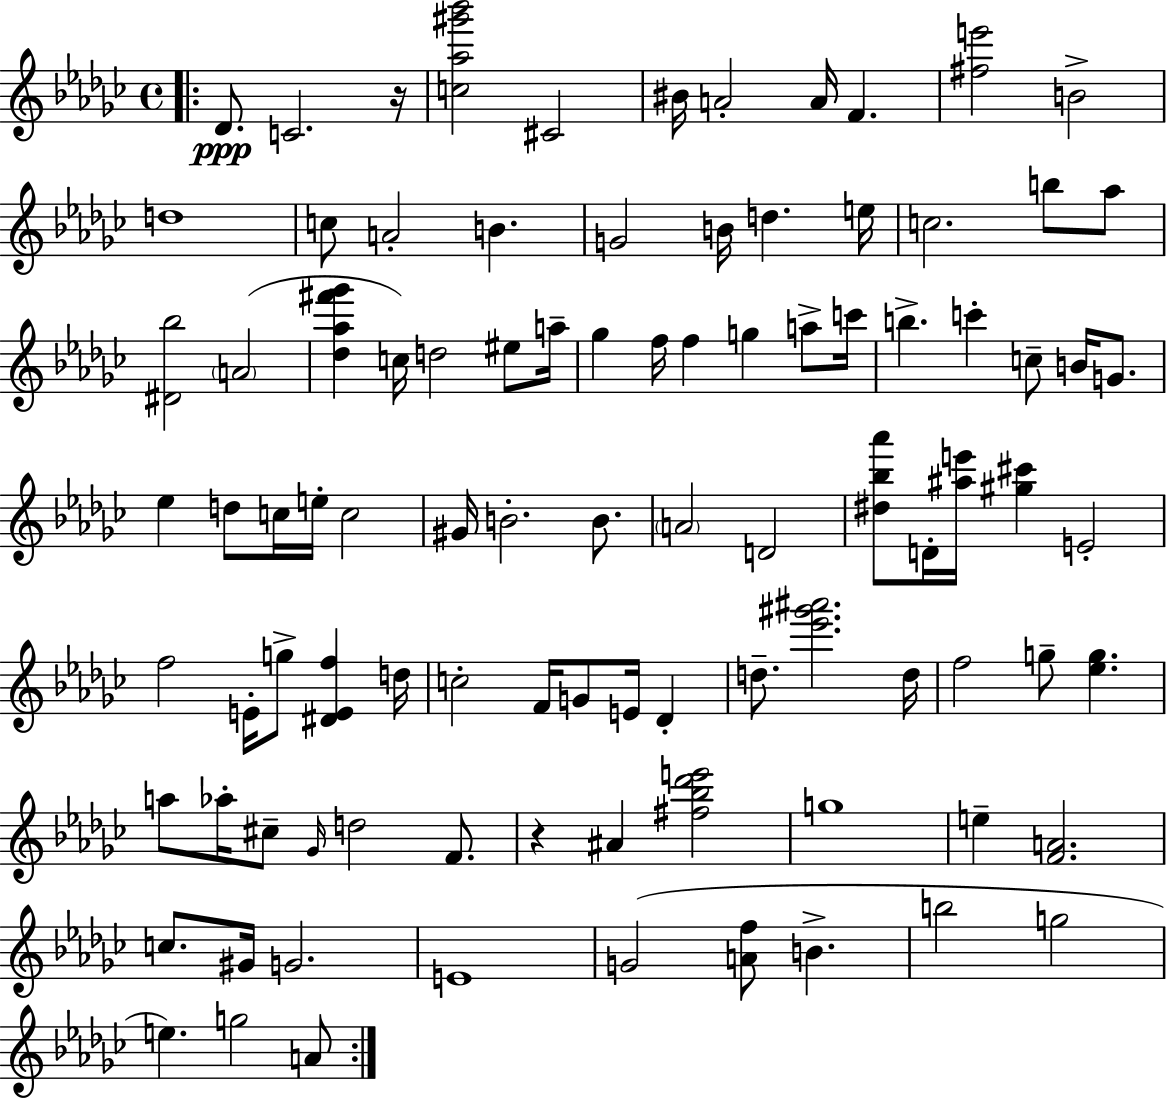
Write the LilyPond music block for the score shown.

{
  \clef treble
  \time 4/4
  \defaultTimeSignature
  \key ees \minor
  \repeat volta 2 { \bar ".|:" des'8.\ppp c'2. r16 | <c'' aes'' gis''' bes'''>2 cis'2 | bis'16 a'2-. a'16 f'4. | <fis'' e'''>2 b'2-> | \break d''1 | c''8 a'2-. b'4. | g'2 b'16 d''4. e''16 | c''2. b''8 aes''8 | \break <dis' bes''>2 \parenthesize a'2( | <des'' aes'' fis''' ges'''>4 c''16) d''2 eis''8 a''16-- | ges''4 f''16 f''4 g''4 a''8-> c'''16 | b''4.-> c'''4-. c''8-- b'16 g'8. | \break ees''4 d''8 c''16 e''16-. c''2 | gis'16 b'2.-. b'8. | \parenthesize a'2 d'2 | <dis'' bes'' aes'''>8 d'16-. <ais'' e'''>16 <gis'' cis'''>4 e'2-. | \break f''2 e'16-. g''8-> <dis' e' f''>4 d''16 | c''2-. f'16 g'8 e'16 des'4-. | d''8.-- <ees''' gis''' ais'''>2. d''16 | f''2 g''8-- <ees'' g''>4. | \break a''8 aes''16-. cis''8-- \grace { ges'16 } d''2 f'8. | r4 ais'4 <fis'' bes'' des''' e'''>2 | g''1 | e''4-- <f' a'>2. | \break c''8. gis'16 g'2. | e'1 | g'2( <a' f''>8 b'4.-> | b''2 g''2 | \break e''4.) g''2 a'8 | }
}